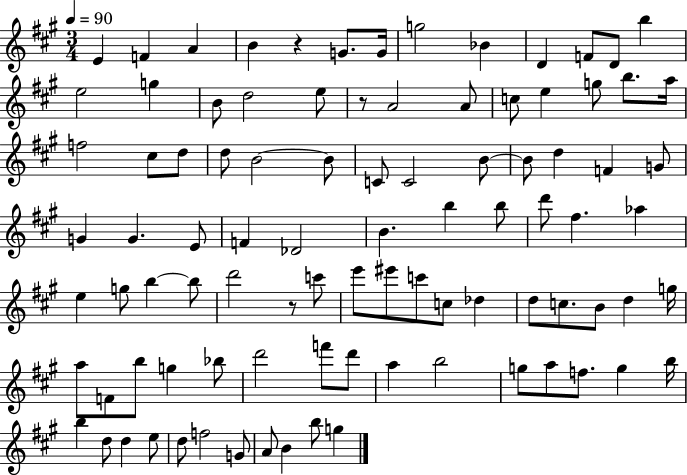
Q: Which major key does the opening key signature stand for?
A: A major